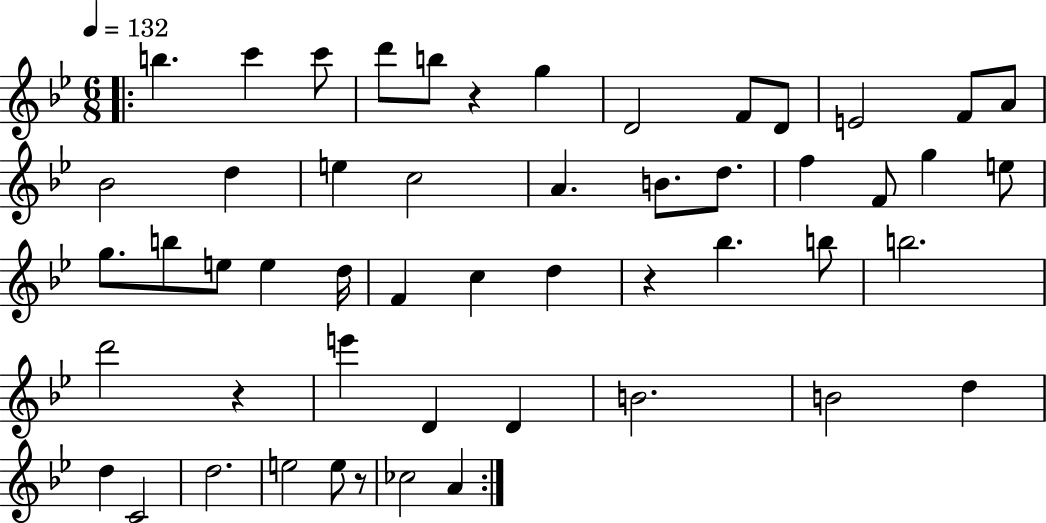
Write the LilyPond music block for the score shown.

{
  \clef treble
  \numericTimeSignature
  \time 6/8
  \key bes \major
  \tempo 4 = 132
  \repeat volta 2 { \bar ".|:" b''4. c'''4 c'''8 | d'''8 b''8 r4 g''4 | d'2 f'8 d'8 | e'2 f'8 a'8 | \break bes'2 d''4 | e''4 c''2 | a'4. b'8. d''8. | f''4 f'8 g''4 e''8 | \break g''8. b''8 e''8 e''4 d''16 | f'4 c''4 d''4 | r4 bes''4. b''8 | b''2. | \break d'''2 r4 | e'''4 d'4 d'4 | b'2. | b'2 d''4 | \break d''4 c'2 | d''2. | e''2 e''8 r8 | ces''2 a'4 | \break }
}